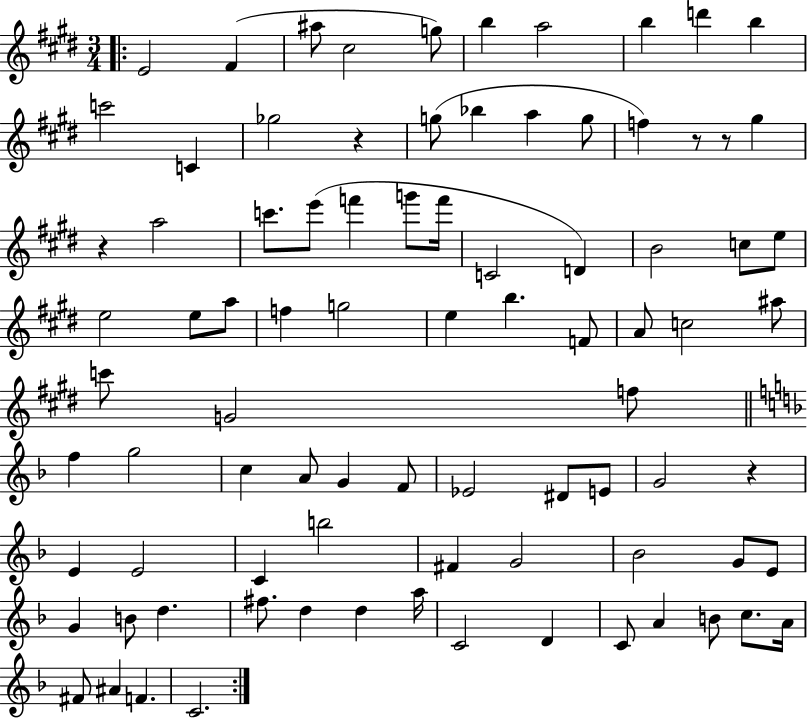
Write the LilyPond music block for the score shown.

{
  \clef treble
  \numericTimeSignature
  \time 3/4
  \key e \major
  \repeat volta 2 { \bar ".|:" e'2 fis'4( | ais''8 cis''2 g''8) | b''4 a''2 | b''4 d'''4 b''4 | \break c'''2 c'4 | ges''2 r4 | g''8( bes''4 a''4 g''8 | f''4) r8 r8 gis''4 | \break r4 a''2 | c'''8. e'''8( f'''4 g'''8 f'''16 | c'2 d'4) | b'2 c''8 e''8 | \break e''2 e''8 a''8 | f''4 g''2 | e''4 b''4. f'8 | a'8 c''2 ais''8 | \break c'''8 g'2 f''8 | \bar "||" \break \key d \minor f''4 g''2 | c''4 a'8 g'4 f'8 | ees'2 dis'8 e'8 | g'2 r4 | \break e'4 e'2 | c'4 b''2 | fis'4 g'2 | bes'2 g'8 e'8 | \break g'4 b'8 d''4. | fis''8. d''4 d''4 a''16 | c'2 d'4 | c'8 a'4 b'8 c''8. a'16 | \break fis'8 ais'4 f'4. | c'2. | }
}